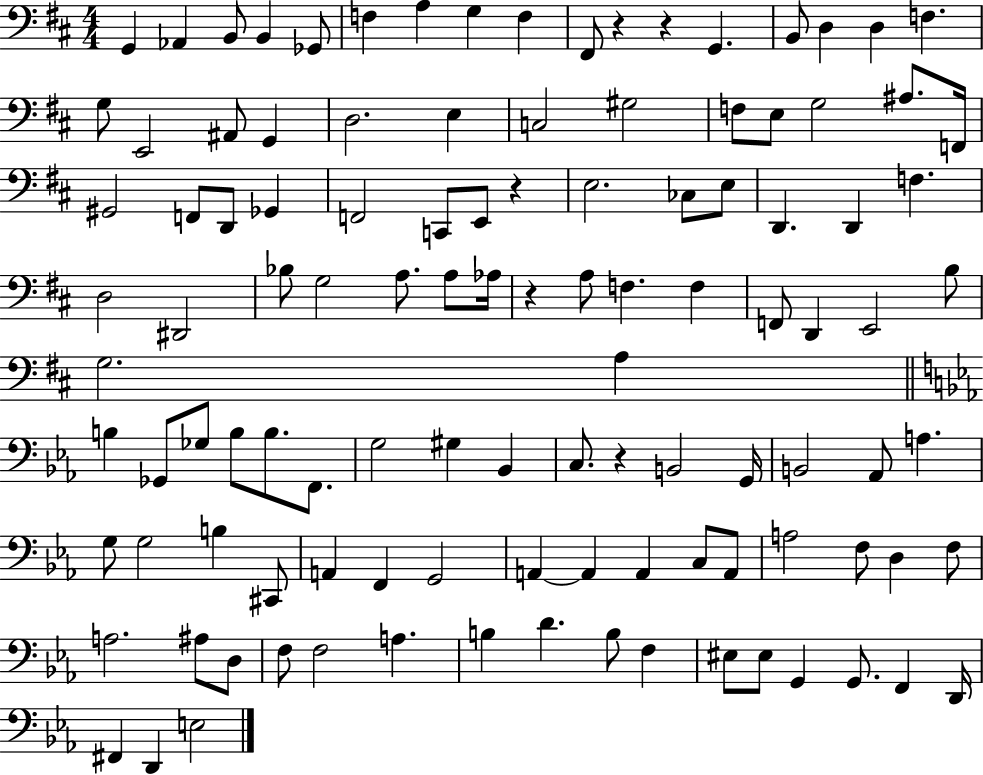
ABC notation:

X:1
T:
M:4/4
L:1/8
K:D clef=bass
G,,2 _A,,2 B,, B,,2 _G,, | =F,2 A,2 G,2 =F,2 | F,, z2 z2 G,,3 | B,, D,2 D,2 =F,3 |
G, E,,4 ^A,, G,,2 | D,6 E,2 | =C,4 ^G,4 | =F, E, G,4 ^A,3/2 =F,,/2 |
^G,,4 =F,, D,, _G,,2 | =F,,4 =C,, E,, z2 | E,6 _C, E, | D,,3 D,,2 =F,3 |
D,4 ^D,,4 | _B, G,4 A,3/2 A, _A,/2 | z2 A, =F,3 =F,2 | =F,, D,,2 E,,4 B, |
G,6 A,2 ||
K:Eb clef=bass
=B,2 _G,, _G, =B, =B,3/2 F,,3/2 | G,4 ^G,2 B,,2 | C,3/2 z2 =B,,4 G,,/2 | =B,,4 A,, =A,3 |
G, G,4 =B,2 ^C,, | =A,,2 F,,2 G,,4 | =A,,2- =A,,2 =A,,2 C, =A,, | =A,4 F, D,2 F, |
=A,6 ^A, D, | F, F,4 =A,3 | =B,2 D3 =B, F,2 | ^E, ^E, G,,2 G,,3/2 F,,2 D,,/2 |
^F,,2 D,,2 =E,4 |]